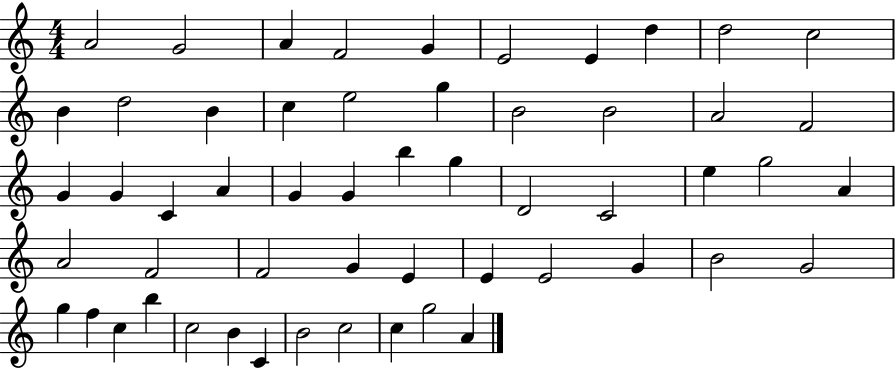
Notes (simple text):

A4/h G4/h A4/q F4/h G4/q E4/h E4/q D5/q D5/h C5/h B4/q D5/h B4/q C5/q E5/h G5/q B4/h B4/h A4/h F4/h G4/q G4/q C4/q A4/q G4/q G4/q B5/q G5/q D4/h C4/h E5/q G5/h A4/q A4/h F4/h F4/h G4/q E4/q E4/q E4/h G4/q B4/h G4/h G5/q F5/q C5/q B5/q C5/h B4/q C4/q B4/h C5/h C5/q G5/h A4/q